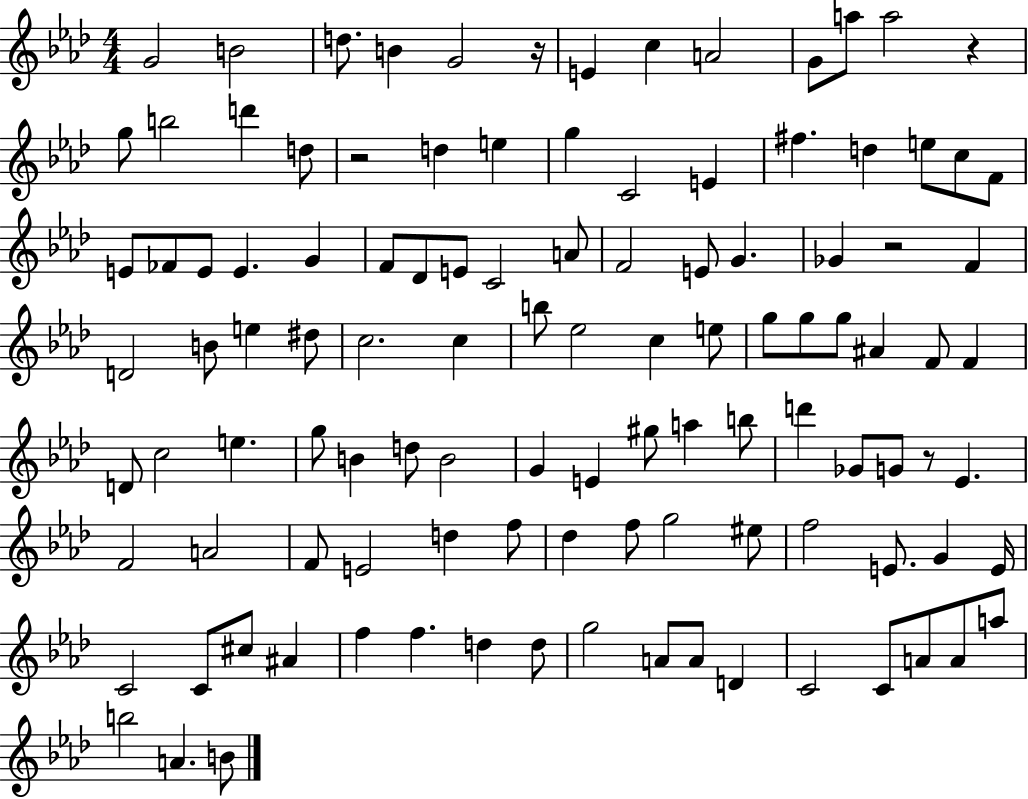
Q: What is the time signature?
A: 4/4